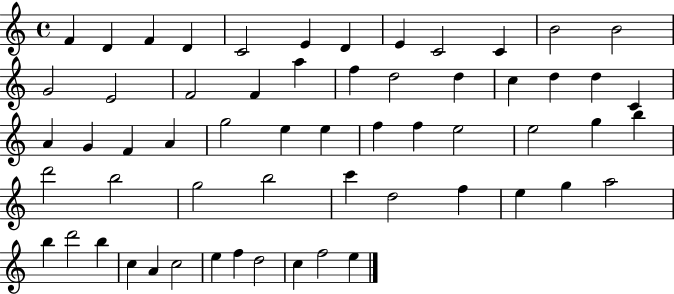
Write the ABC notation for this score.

X:1
T:
M:C
L:1/8
K:C
F2 D2 F2 D2 | C4 E2 D2 | E2 C4 C2 | B4 B4 |
G4 E4 | F4 F2 a2 | f2 d4 d2 | c2 d2 d2 C2 |
A2 G2 F2 A2 | g4 e2 e2 | f2 f2 e4 | e4 g2 b2 |
d'4 b4 | g4 b4 | c'2 d4 f2 | e2 g2 a4 |
b2 d'4 b2 | c2 A2 c4 | e2 f2 d4 | c2 f4 e2 |]